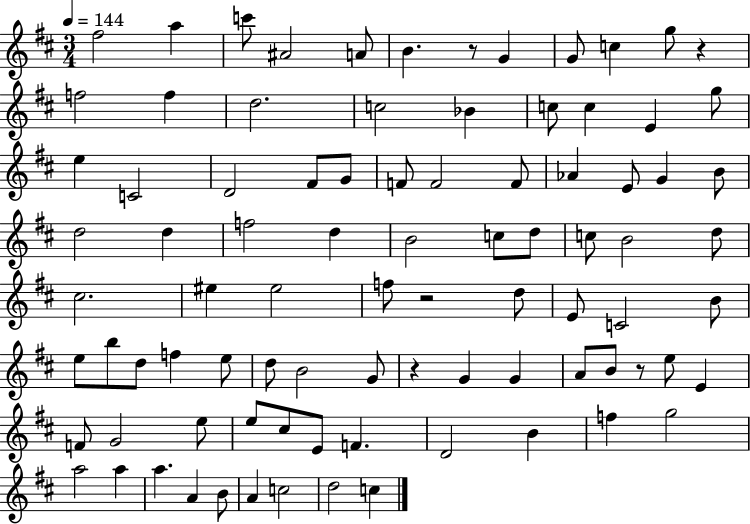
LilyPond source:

{
  \clef treble
  \numericTimeSignature
  \time 3/4
  \key d \major
  \tempo 4 = 144
  fis''2 a''4 | c'''8 ais'2 a'8 | b'4. r8 g'4 | g'8 c''4 g''8 r4 | \break f''2 f''4 | d''2. | c''2 bes'4 | c''8 c''4 e'4 g''8 | \break e''4 c'2 | d'2 fis'8 g'8 | f'8 f'2 f'8 | aes'4 e'8 g'4 b'8 | \break d''2 d''4 | f''2 d''4 | b'2 c''8 d''8 | c''8 b'2 d''8 | \break cis''2. | eis''4 eis''2 | f''8 r2 d''8 | e'8 c'2 b'8 | \break e''8 b''8 d''8 f''4 e''8 | d''8 b'2 g'8 | r4 g'4 g'4 | a'8 b'8 r8 e''8 e'4 | \break f'8 g'2 e''8 | e''8 cis''8 e'8 f'4. | d'2 b'4 | f''4 g''2 | \break a''2 a''4 | a''4. a'4 b'8 | a'4 c''2 | d''2 c''4 | \break \bar "|."
}